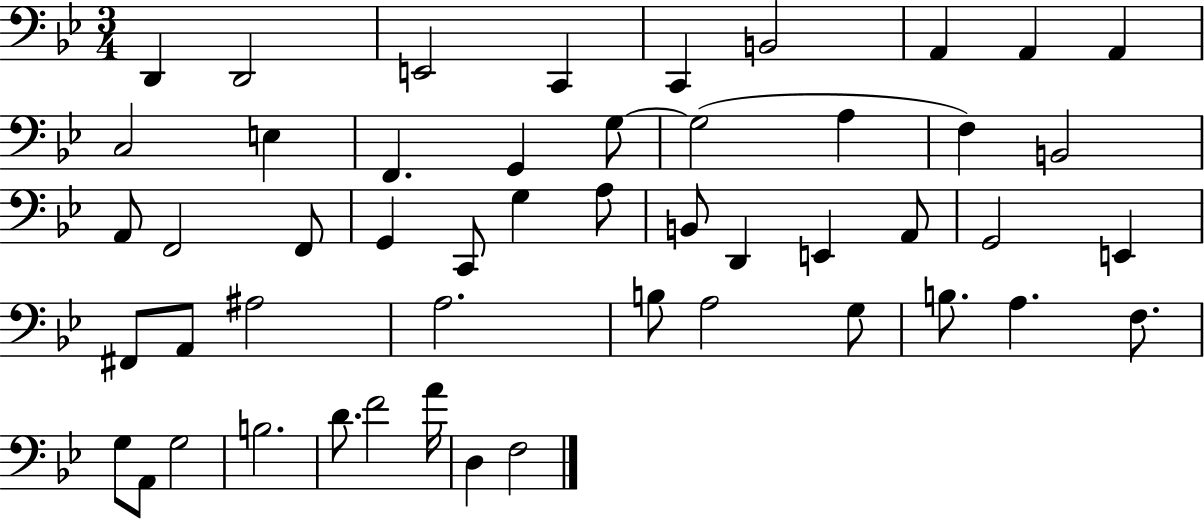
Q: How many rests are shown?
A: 0